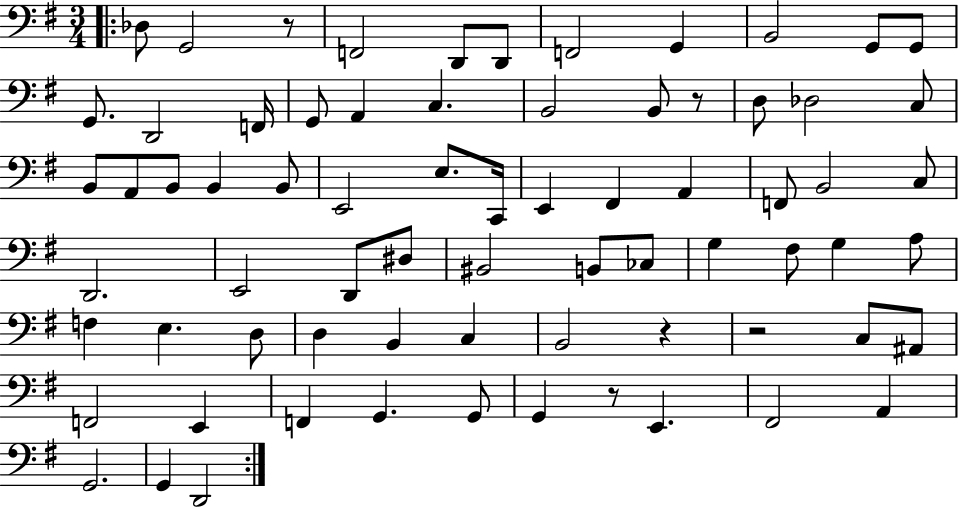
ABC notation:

X:1
T:
M:3/4
L:1/8
K:G clef=bass
|: _D, G,,4 z | =F,,4 D,, D,, | =F,,4 G,,2 | B,,4 G,, G,, |
G,,3/2 D,,4 =F,,/2 | G,, A,,2 C,3 | B,,4 B,, z | D, _D,4 C, |
B,, A,, B,, B,,2 B,, | E,,4 E,3/2 C,,/2 | E,,2 F,,2 A,,2 | =F,, B,,4 C, |
D,,6 | E,,4 D,, ^D, | ^B,,4 =B,, _C, | G,2 F, G,2 A, |
=F,2 E,3 D, | D,2 B,,2 C,2 | B,,4 z2 | z4 C, ^A,, |
=F,,4 E,,2 | =F,,2 G,,3 G,, | G,,2 z E,,3 | F,,4 A,,2 |
G,,6 | G,,2 D,,4 :|